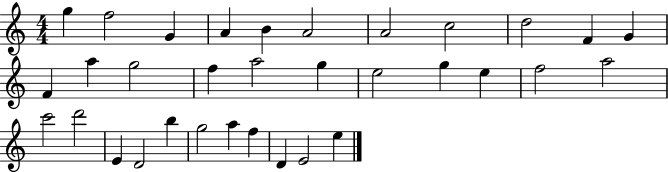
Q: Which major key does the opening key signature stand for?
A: C major